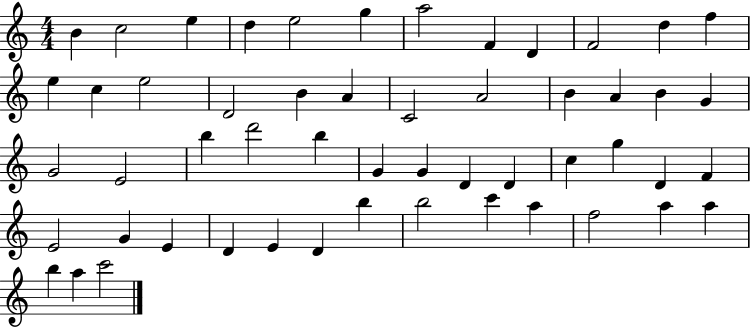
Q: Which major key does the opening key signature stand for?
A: C major